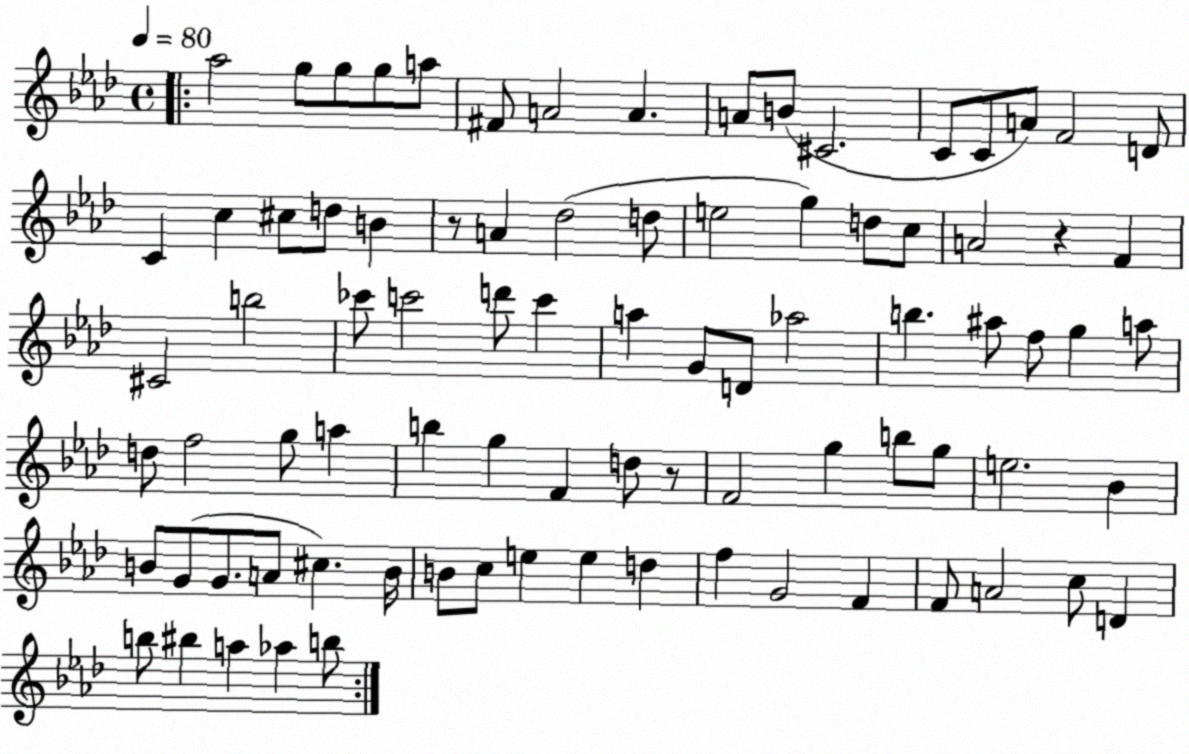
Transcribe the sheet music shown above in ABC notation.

X:1
T:
M:C
L:1/8
Q:1/4=80
K:Ab
|: a4 g g g =a | ^F =A4 =A3 | =A (=B ^C6 | C C =A) F4 =D |
C2 c2 ^c =d =B2 | z =A2 (d4 =d | =e4 g2) =d c | =A4 z2 F2 |
^C4 =b4 | _c' =c'4 =d' =c'2 | =a2 G =D _a4 | =b3 ^a f g2 =a |
=d f4 g =a2 | =b2 g2 F2 =d z | F4 g2 =b g | =e6 B2 |
=B (G G3/2 =A ^c3) =B/2 | =B c =e2 =e2 =d2 | f2 G4 F2 | F =A4 c =D2 |
=b ^b2 =a2 _a2 =b :|